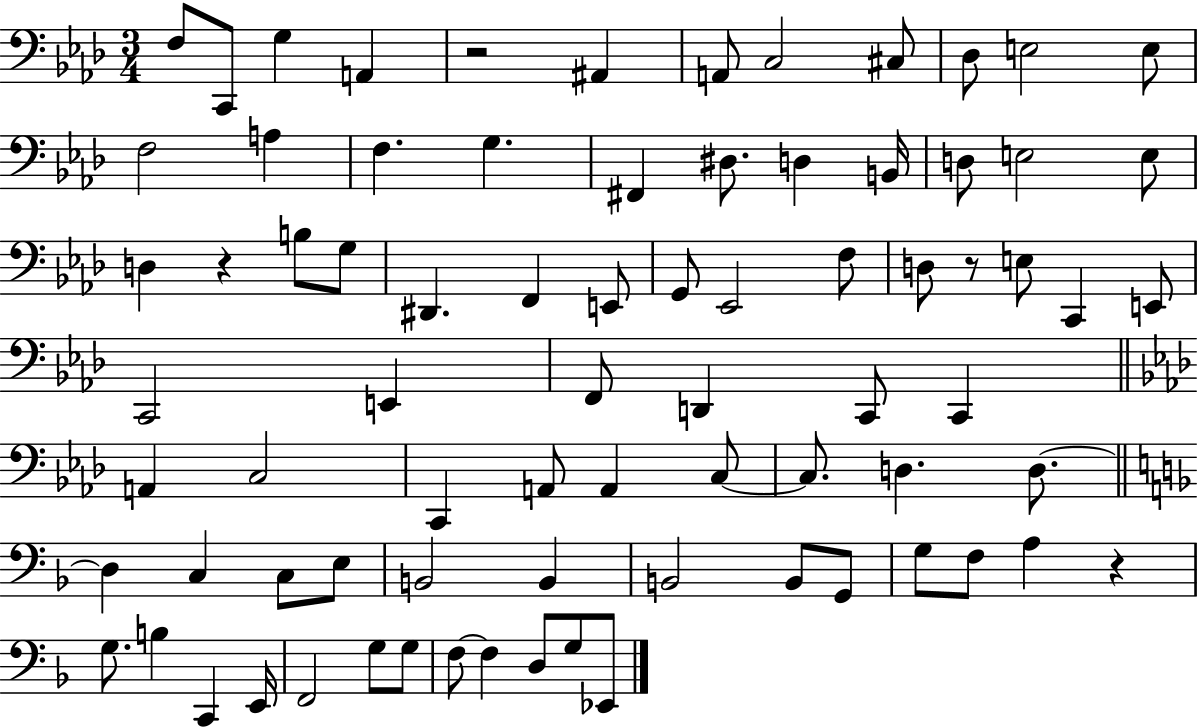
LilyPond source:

{
  \clef bass
  \numericTimeSignature
  \time 3/4
  \key aes \major
  f8 c,8 g4 a,4 | r2 ais,4 | a,8 c2 cis8 | des8 e2 e8 | \break f2 a4 | f4. g4. | fis,4 dis8. d4 b,16 | d8 e2 e8 | \break d4 r4 b8 g8 | dis,4. f,4 e,8 | g,8 ees,2 f8 | d8 r8 e8 c,4 e,8 | \break c,2 e,4 | f,8 d,4 c,8 c,4 | \bar "||" \break \key aes \major a,4 c2 | c,4 a,8 a,4 c8~ | c8. d4. d8.~ | \bar "||" \break \key f \major d4 c4 c8 e8 | b,2 b,4 | b,2 b,8 g,8 | g8 f8 a4 r4 | \break g8. b4 c,4 e,16 | f,2 g8 g8 | f8~ f4 d8 g8 ees,8 | \bar "|."
}